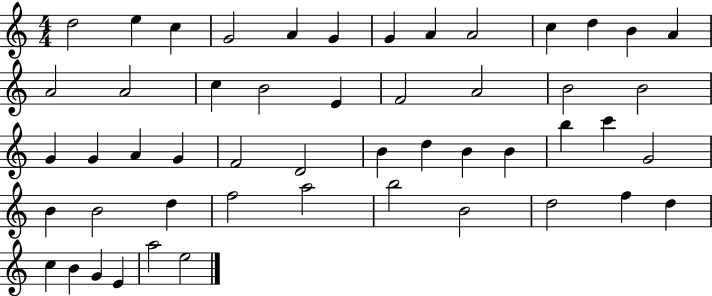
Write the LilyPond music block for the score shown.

{
  \clef treble
  \numericTimeSignature
  \time 4/4
  \key c \major
  d''2 e''4 c''4 | g'2 a'4 g'4 | g'4 a'4 a'2 | c''4 d''4 b'4 a'4 | \break a'2 a'2 | c''4 b'2 e'4 | f'2 a'2 | b'2 b'2 | \break g'4 g'4 a'4 g'4 | f'2 d'2 | b'4 d''4 b'4 b'4 | b''4 c'''4 g'2 | \break b'4 b'2 d''4 | f''2 a''2 | b''2 b'2 | d''2 f''4 d''4 | \break c''4 b'4 g'4 e'4 | a''2 e''2 | \bar "|."
}